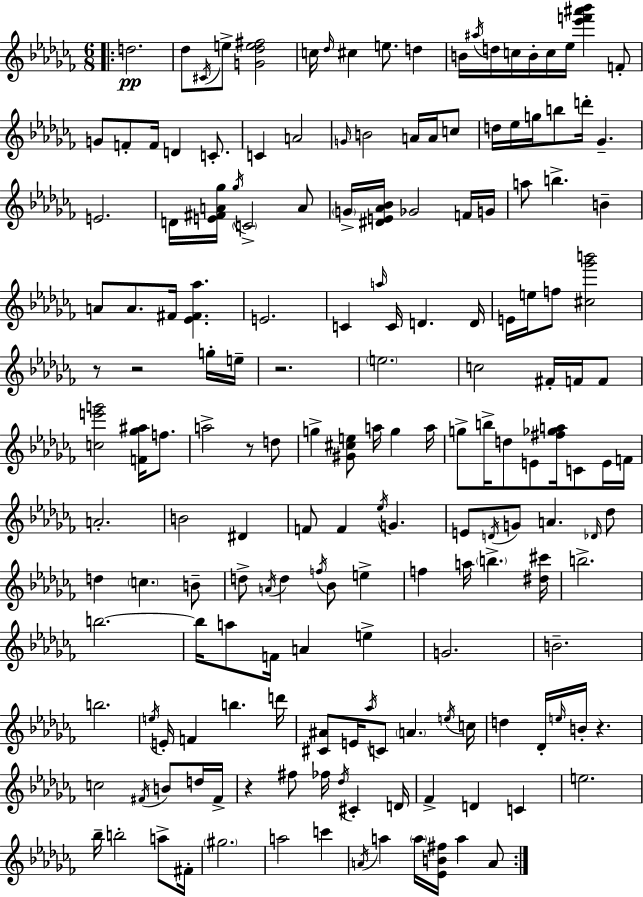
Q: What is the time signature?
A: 6/8